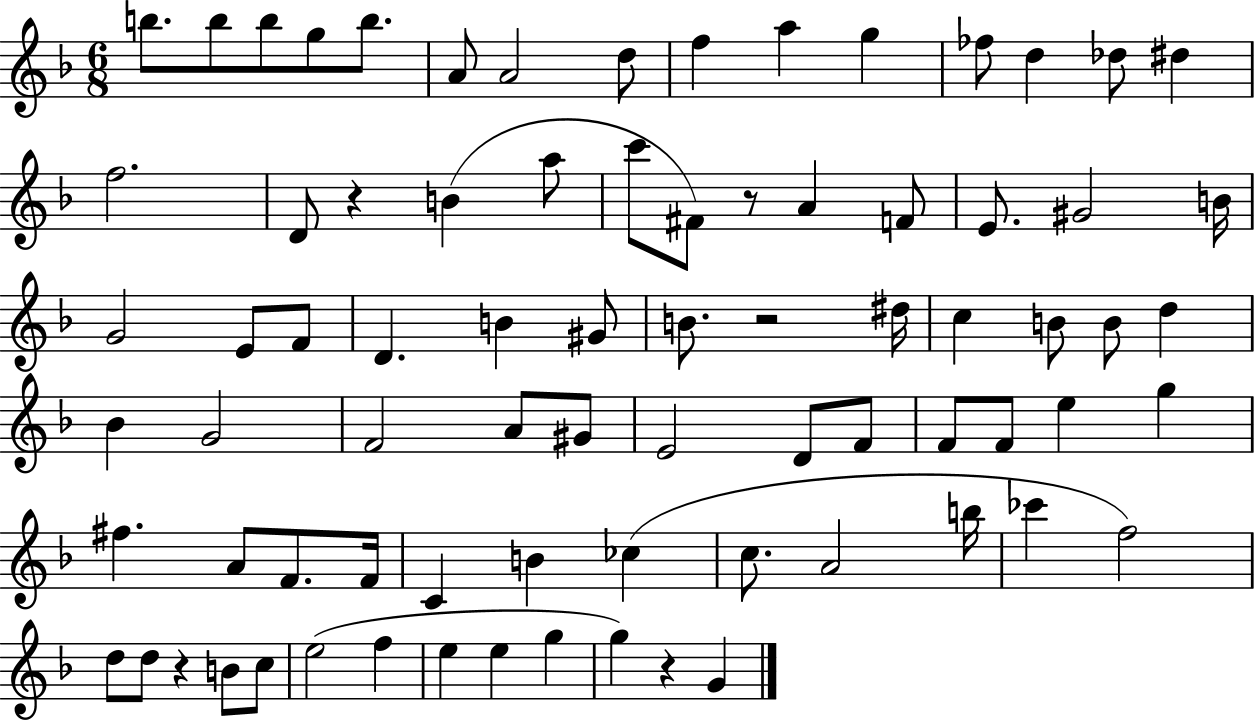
B5/e. B5/e B5/e G5/e B5/e. A4/e A4/h D5/e F5/q A5/q G5/q Fb5/e D5/q Db5/e D#5/q F5/h. D4/e R/q B4/q A5/e C6/e F#4/e R/e A4/q F4/e E4/e. G#4/h B4/s G4/h E4/e F4/e D4/q. B4/q G#4/e B4/e. R/h D#5/s C5/q B4/e B4/e D5/q Bb4/q G4/h F4/h A4/e G#4/e E4/h D4/e F4/e F4/e F4/e E5/q G5/q F#5/q. A4/e F4/e. F4/s C4/q B4/q Cb5/q C5/e. A4/h B5/s Cb6/q F5/h D5/e D5/e R/q B4/e C5/e E5/h F5/q E5/q E5/q G5/q G5/q R/q G4/q